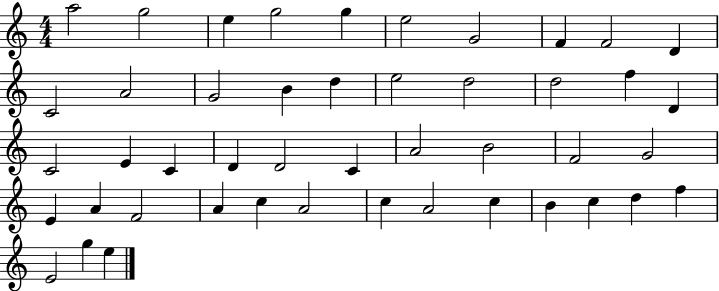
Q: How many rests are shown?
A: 0